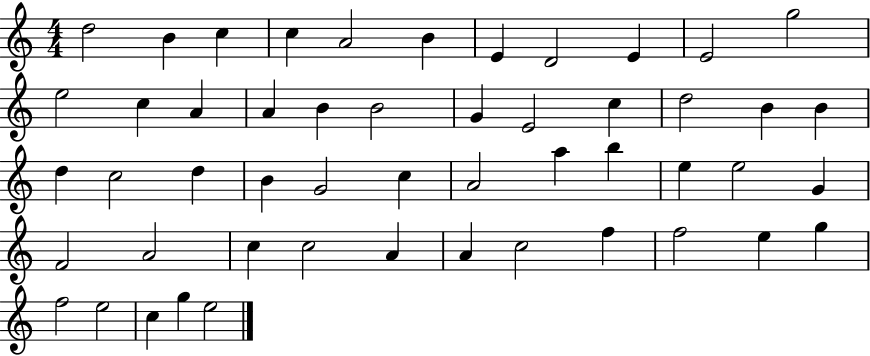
{
  \clef treble
  \numericTimeSignature
  \time 4/4
  \key c \major
  d''2 b'4 c''4 | c''4 a'2 b'4 | e'4 d'2 e'4 | e'2 g''2 | \break e''2 c''4 a'4 | a'4 b'4 b'2 | g'4 e'2 c''4 | d''2 b'4 b'4 | \break d''4 c''2 d''4 | b'4 g'2 c''4 | a'2 a''4 b''4 | e''4 e''2 g'4 | \break f'2 a'2 | c''4 c''2 a'4 | a'4 c''2 f''4 | f''2 e''4 g''4 | \break f''2 e''2 | c''4 g''4 e''2 | \bar "|."
}